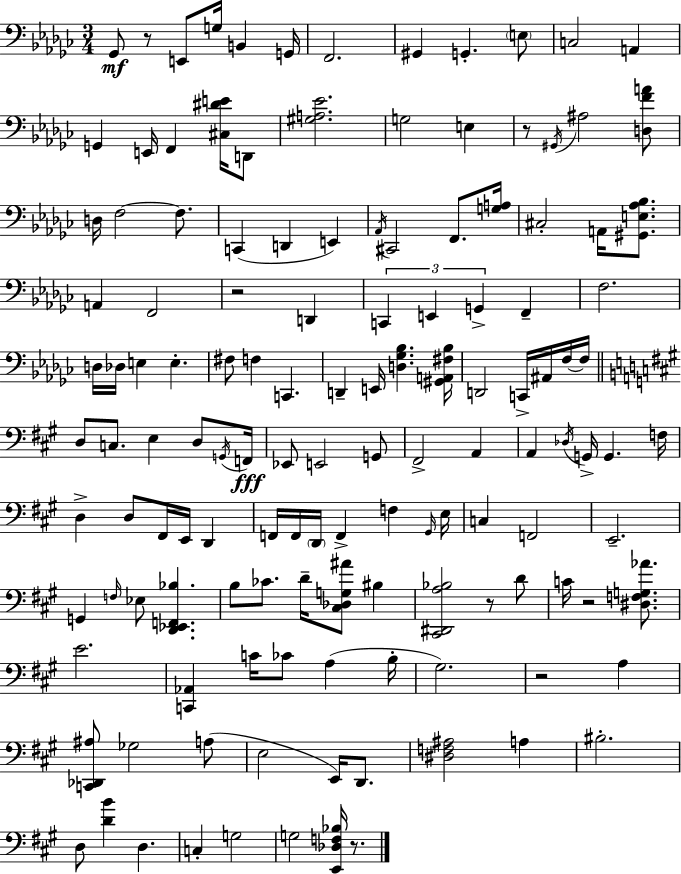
X:1
T:
M:3/4
L:1/8
K:Ebm clef=bass
!mf!G,, z =E,, =G,/2 =B,,2 =G,,/2 | F,,6 | ^G,,2 .=G,,3 =E, | =C,4 =A,,2 |
=G,,2 =E,,/2 F,,2 [^C,^D=E]/2 =D,, | [^G,=A,E]6 | =G,4 =E,2 | z {/^G,,/2} ^A,4 [=D,F=A] |
=D,/2 F,4- F,3/2 | (=C,,2 =D,,2 =E,,2) | {/A,,/2} ^C,,4 F,,3/2 [=G,=A,]/2 | .^C,4 =A,,/2 [^G,,=E,_A,B,]3/2 |
=A,,2 F,,4 | z4 =D,,2 | (3=C,,2 =E,,2 !accent!=G,,2 !tenuto!F,,2 | F,6 |
=D,/2 _D,/2 =E,2 .=E,3 | ^F, =F,2 =C,,3 | !tenuto!=D,,2 =E,,/2 [=D,G,B,]3 [^G,,=A,,^F,B,]/2 | =D,,4 !accent!=C,,/2 ^A,,/2 F,/2- F,/2 ||
K:A clef=bass
D, =C,3/2 E,2 D, {/=G,,/2} !fff!=F,,/2 | _E,, =E,,4 =G,, | !accent!F,,4 A,,2 | A,,2 {/_D,/2} !accent!=G,,/2 =G,,3 =F,/2 |
!accent!D,2 D, F,,/2 E,,/2 D,,2 | =F,,/2 =F,,/2 D,,/2 !accent!=F,,2 =F,2 {G,,/2} E,/2 | =C,2 =F,,4 | !tenuto!E,,6 |
=G,,2 {=F,/2} _E, [D,,_E,,=F,,_B,]3 | B, _C3/2 !tenuto!D/2 [^C,_D,=G,^A] ^B,2 | [C,,^D,,A,_B,]4 z =D | =C/2 z4 [^D,=F,=G,_A]3/2 |
E6 | [=C,,_A,,]2 =C/2 _C (=A,2 .B,/2 | G,6) | z4 A,2 |
[=C,,_D,,^A,] _G,4 (=A, | E,4 E,,/2) D,,3/2 | [^D,=F,^A,]4 =A,2 | .^B,6 |
D, [DB]2 D,3 | .=C,2 =G,4 | =G,4 [E,,_D,=F,_B,]/2 z3/2 |]